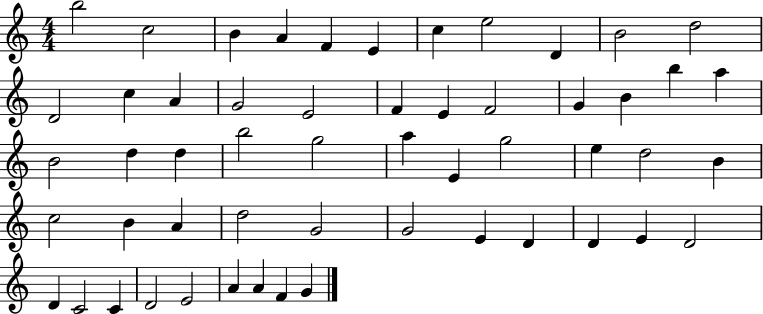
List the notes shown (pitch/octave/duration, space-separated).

B5/h C5/h B4/q A4/q F4/q E4/q C5/q E5/h D4/q B4/h D5/h D4/h C5/q A4/q G4/h E4/h F4/q E4/q F4/h G4/q B4/q B5/q A5/q B4/h D5/q D5/q B5/h G5/h A5/q E4/q G5/h E5/q D5/h B4/q C5/h B4/q A4/q D5/h G4/h G4/h E4/q D4/q D4/q E4/q D4/h D4/q C4/h C4/q D4/h E4/h A4/q A4/q F4/q G4/q